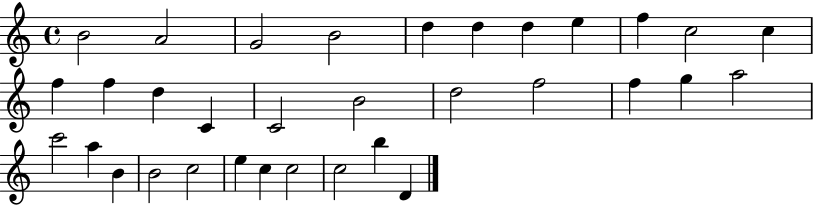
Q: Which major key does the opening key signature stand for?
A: C major